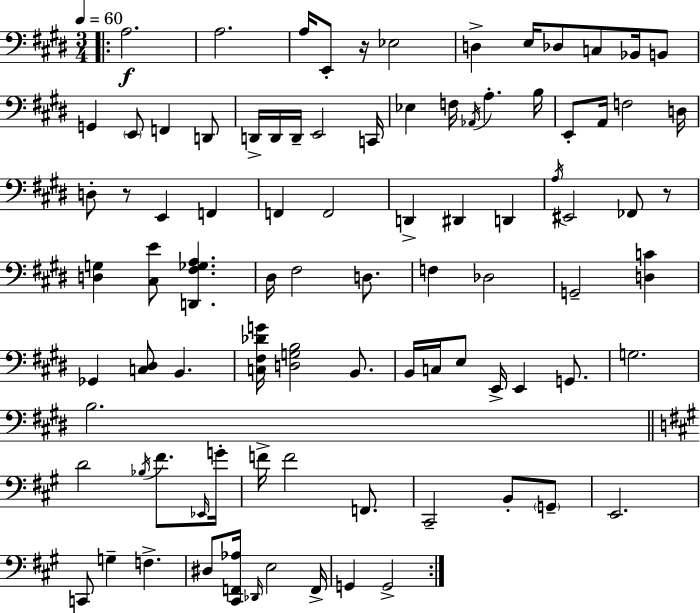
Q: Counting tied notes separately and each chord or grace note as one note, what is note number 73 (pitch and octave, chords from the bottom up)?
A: C#2